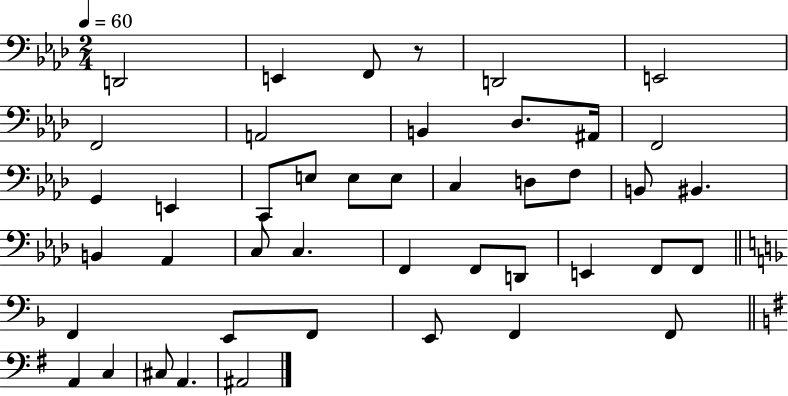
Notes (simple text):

D2/h E2/q F2/e R/e D2/h E2/h F2/h A2/h B2/q Db3/e. A#2/s F2/h G2/q E2/q C2/e E3/e E3/e E3/e C3/q D3/e F3/e B2/e B#2/q. B2/q Ab2/q C3/e C3/q. F2/q F2/e D2/e E2/q F2/e F2/e F2/q E2/e F2/e E2/e F2/q F2/e A2/q C3/q C#3/e A2/q. A#2/h